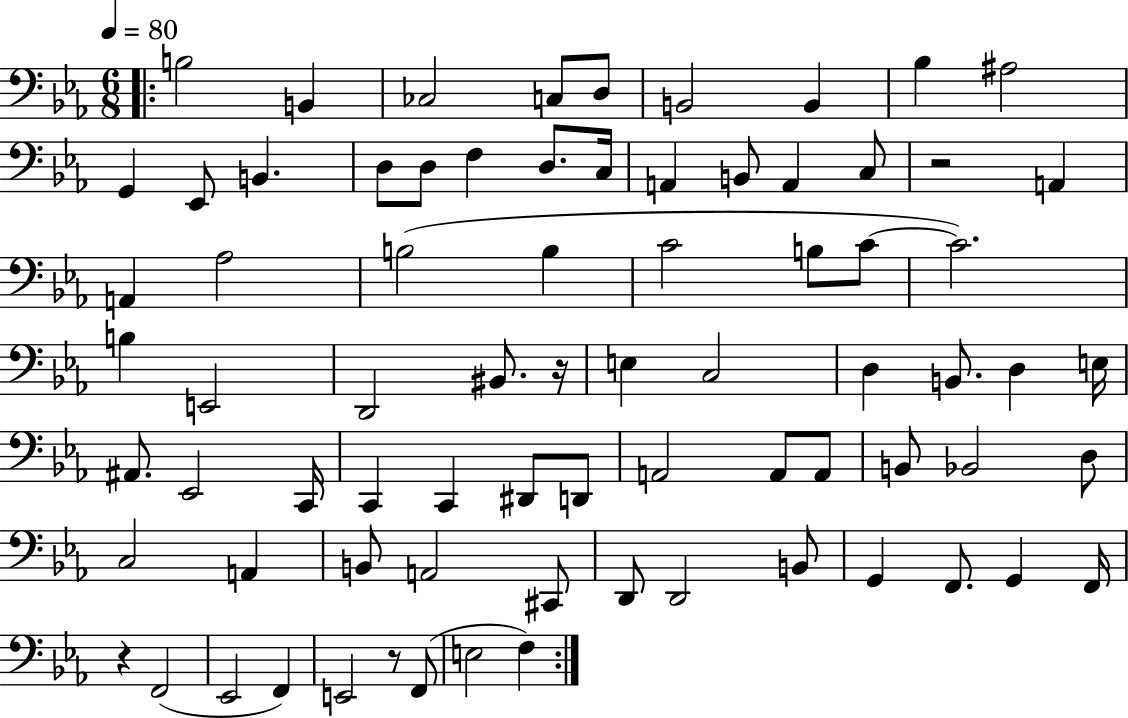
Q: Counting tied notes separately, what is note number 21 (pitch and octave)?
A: C3